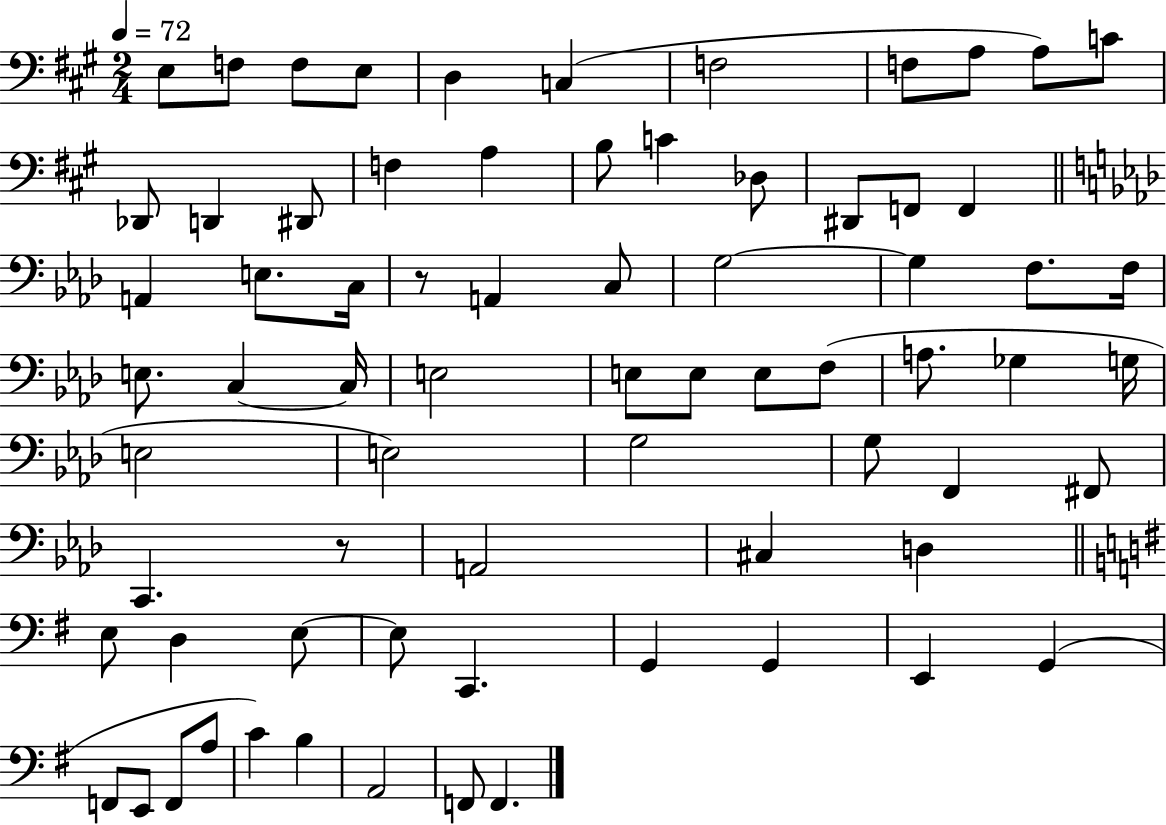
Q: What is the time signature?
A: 2/4